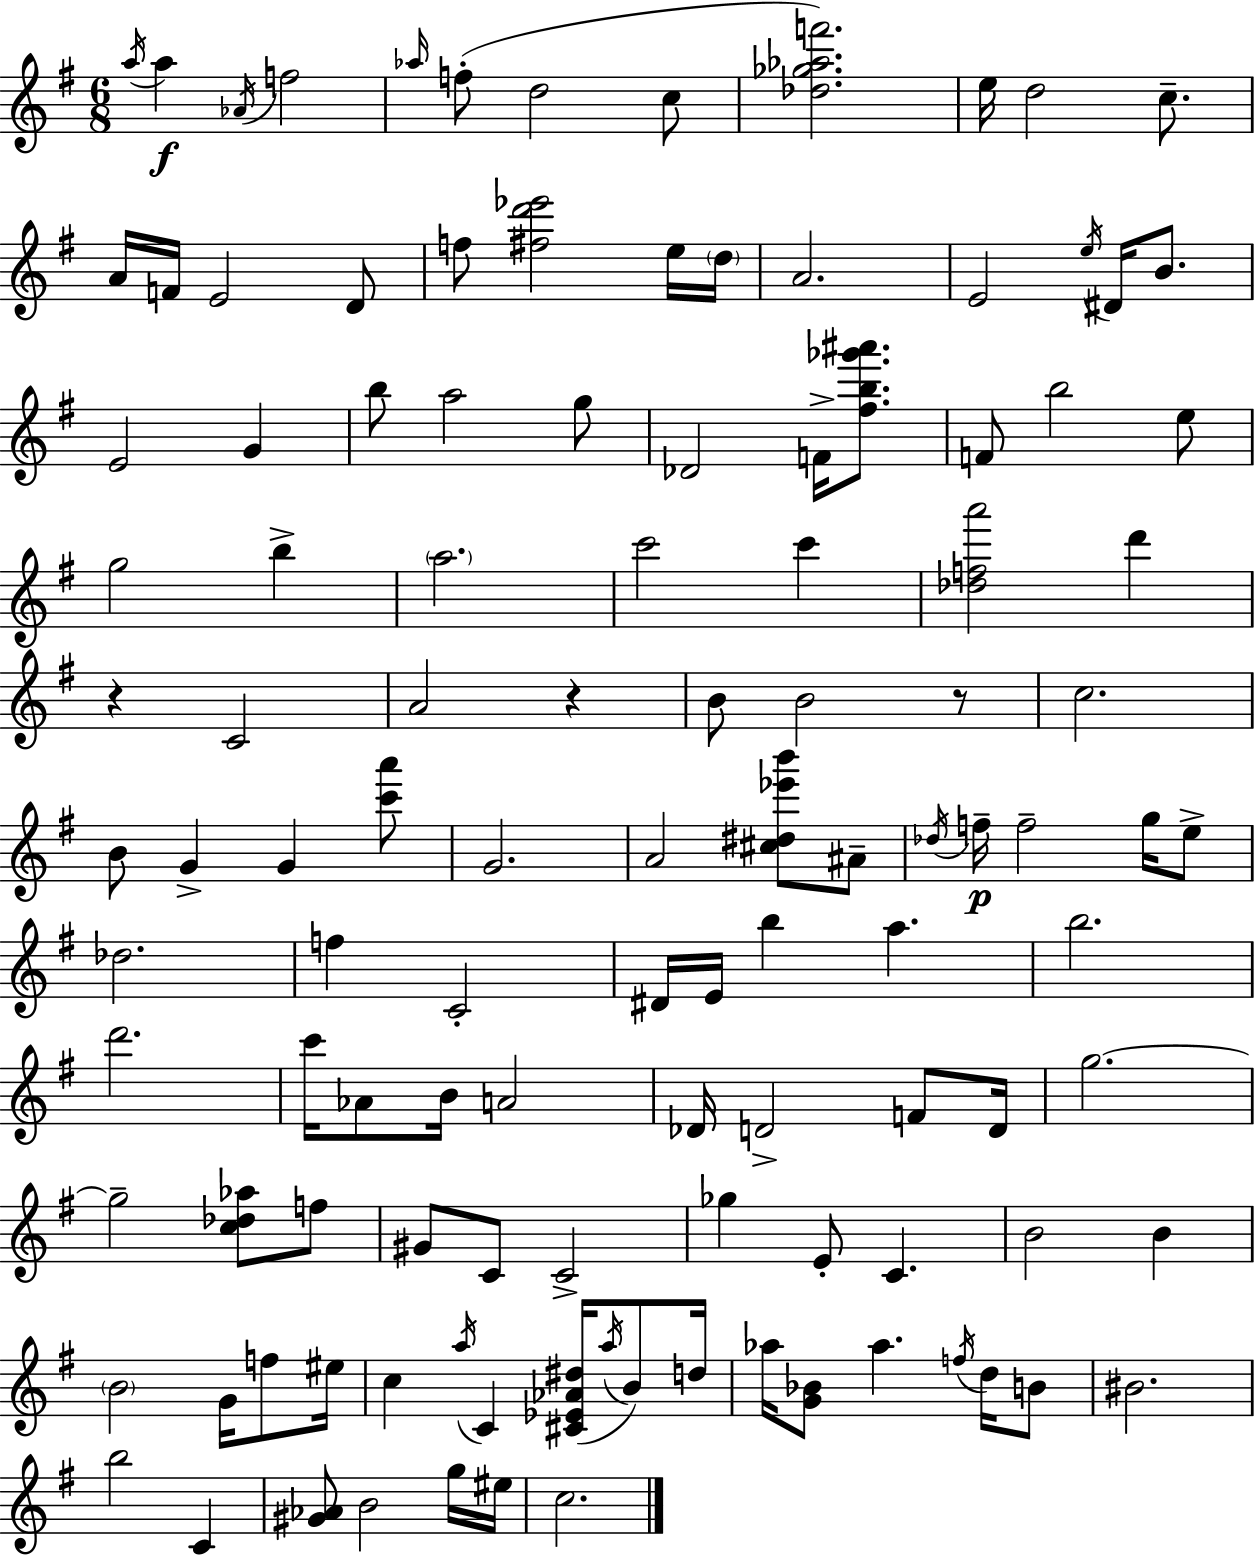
{A5/s} A5/q {Ab4/s} F5/h {Ab5/s} F5/e D5/h C5/e [Db5,Gb5,Ab5,F6]/h. E5/s D5/h C5/e. A4/s F4/s E4/h D4/e F5/e [F#5,D6,Eb6]/h E5/s D5/s A4/h. E4/h {E5/s} D#4/s B4/e. E4/h G4/q B5/e A5/h G5/e Db4/h F4/s [F#5,B5,Gb6,A#6]/e. F4/e B5/h E5/e G5/h B5/q A5/h. C6/h C6/q [Db5,F5,A6]/h D6/q R/q C4/h A4/h R/q B4/e B4/h R/e C5/h. B4/e G4/q G4/q [C6,A6]/e G4/h. A4/h [C#5,D#5,Eb6,B6]/e A#4/e {Db5/s} F5/s F5/h G5/s E5/e Db5/h. F5/q C4/h D#4/s E4/s B5/q A5/q. B5/h. D6/h. C6/s Ab4/e B4/s A4/h Db4/s D4/h F4/e D4/s G5/h. G5/h [C5,Db5,Ab5]/e F5/e G#4/e C4/e C4/h Gb5/q E4/e C4/q. B4/h B4/q B4/h G4/s F5/e E#5/s C5/q {A5/s} C4/q [C#4,Eb4,Ab4,D#5]/s {A5/s} B4/e D5/s Ab5/s [G4,Bb4]/e Ab5/q. {F5/s} D5/s B4/e B#4/h. B5/h C4/q [G#4,Ab4]/e B4/h G5/s E#5/s C5/h.